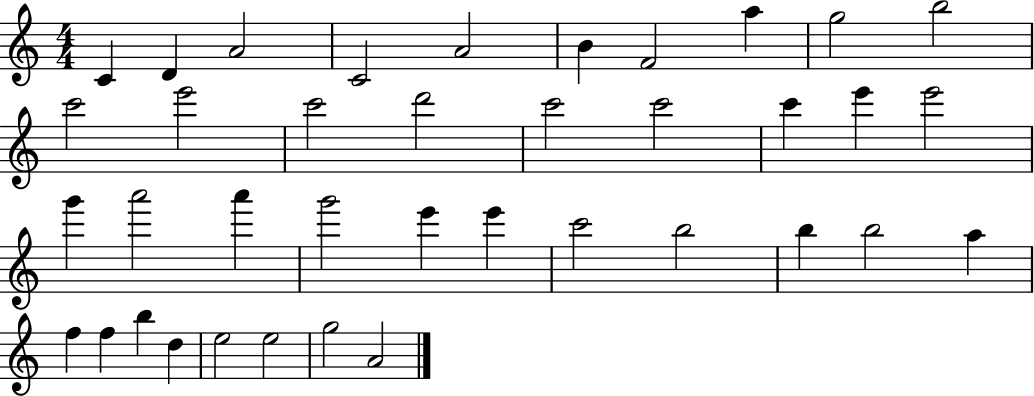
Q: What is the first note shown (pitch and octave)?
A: C4